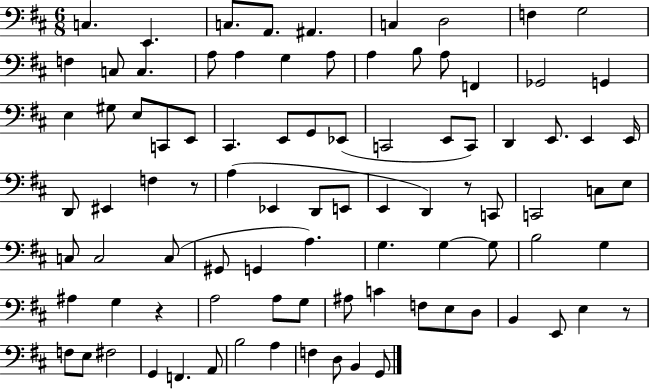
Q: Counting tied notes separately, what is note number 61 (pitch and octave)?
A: B3